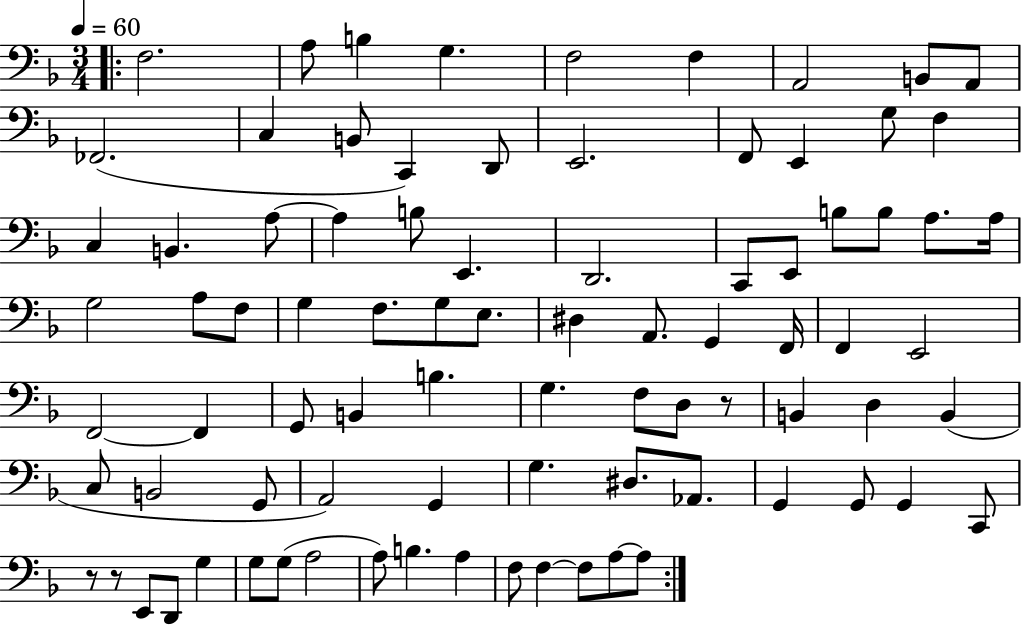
X:1
T:
M:3/4
L:1/8
Q:1/4=60
K:F clef=bass
|: F,6 | A, =B,2 G,3 | F,4 F,2 | A,,4 =B,, A,, |
(_F,,6 | C,2 =B,, C,,2) D,, | E,,6 | F,, E,,2 G, F,2 |
C,2 =B,,3 A,- | A,2 =B, E,,3 | D,,6 | C,, E,, =B, =B, A,3/2 A,/2 |
G,4 A, F, | G,2 F,3/2 G, E,3/2 | ^D,2 A,,3/2 G,,2 F,,/2 | F,,2 E,,4 |
F,,4- F,,2 | G,, =B,,2 =B,3 | G,3 F, D, z | =B,,2 D,2 (=B,,2 |
C, =B,,4 G,, | A,,4) G,,2 | G,3 ^D,3/2 _A,,3/2 | G,,2 G,, G,,2 C,, |
z z E,, D,, G,2 | G, (G, A,4 | A,) =B,3 A,2 | F, F,2- F, A,- A, :|